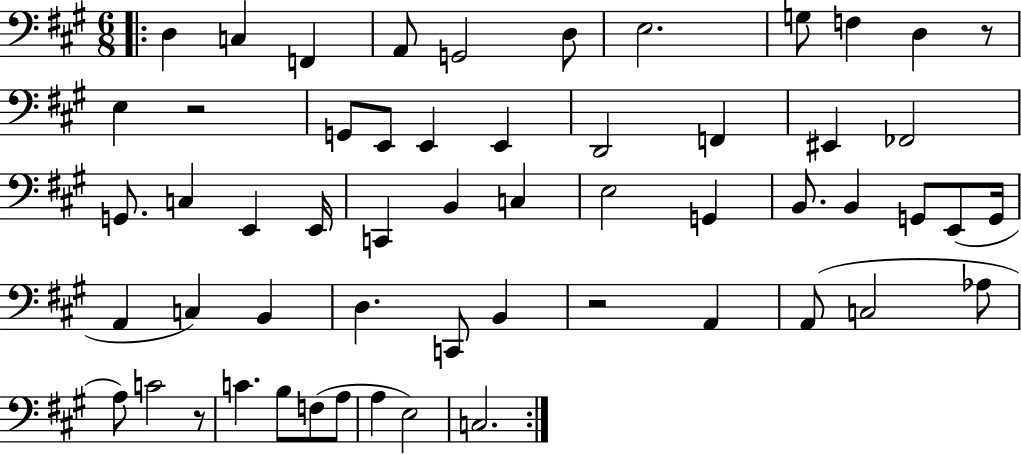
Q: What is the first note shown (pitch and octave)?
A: D3